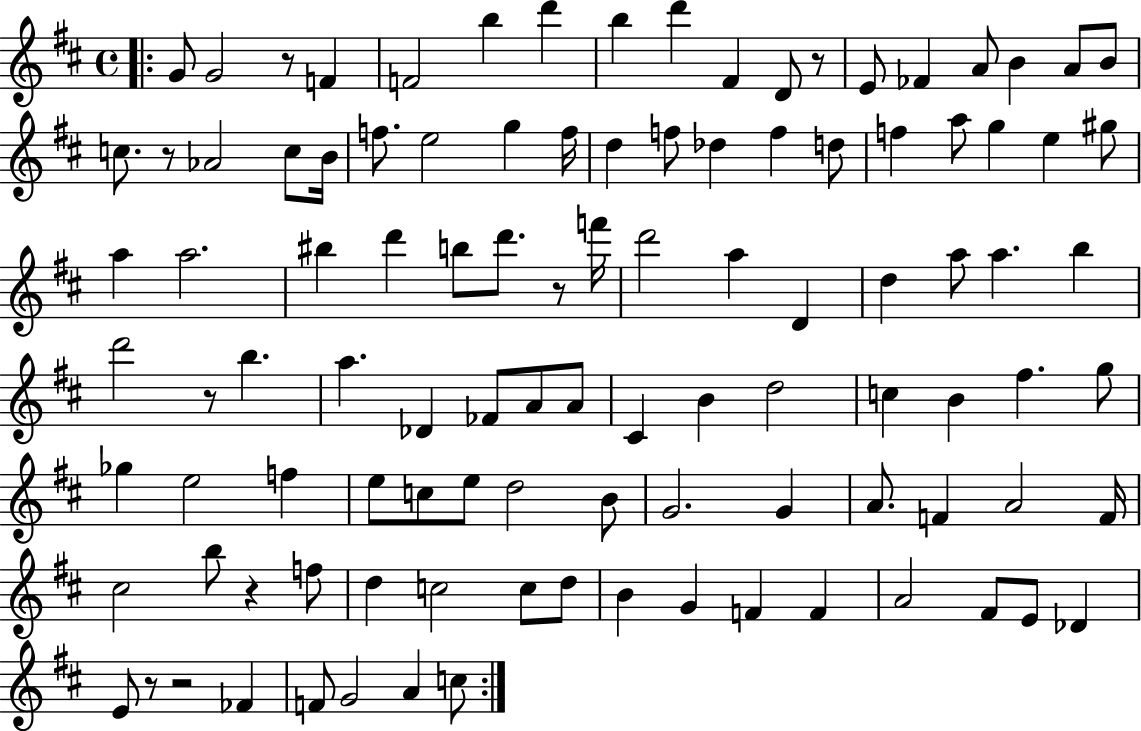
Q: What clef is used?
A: treble